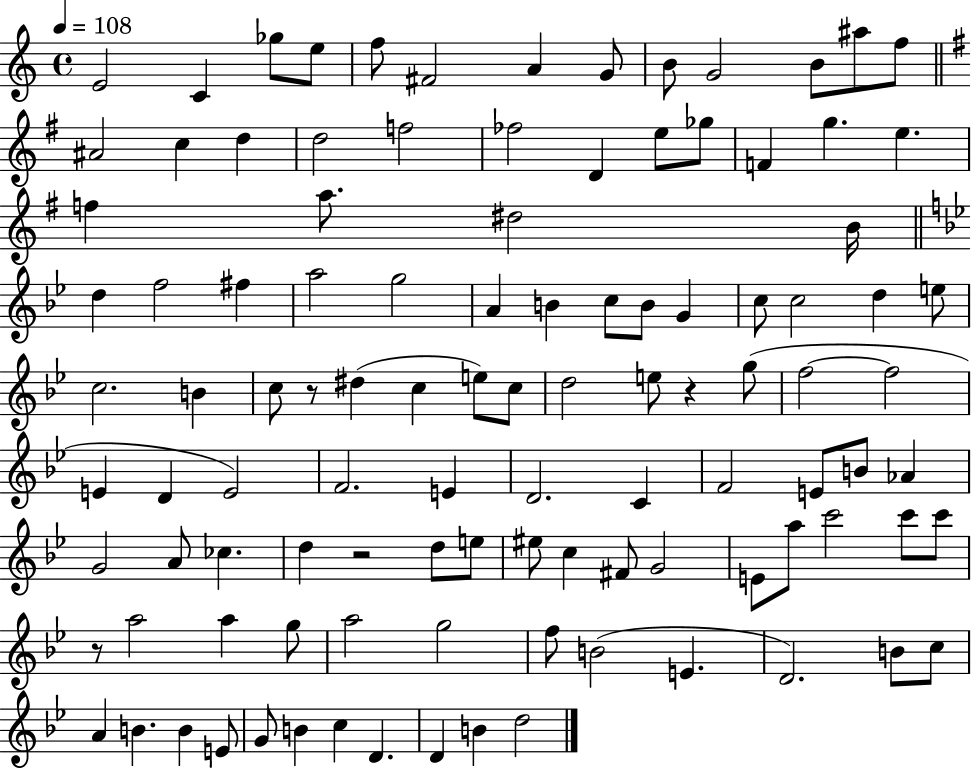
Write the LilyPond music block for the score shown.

{
  \clef treble
  \time 4/4
  \defaultTimeSignature
  \key c \major
  \tempo 4 = 108
  e'2 c'4 ges''8 e''8 | f''8 fis'2 a'4 g'8 | b'8 g'2 b'8 ais''8 f''8 | \bar "||" \break \key g \major ais'2 c''4 d''4 | d''2 f''2 | fes''2 d'4 e''8 ges''8 | f'4 g''4. e''4. | \break f''4 a''8. dis''2 b'16 | \bar "||" \break \key bes \major d''4 f''2 fis''4 | a''2 g''2 | a'4 b'4 c''8 b'8 g'4 | c''8 c''2 d''4 e''8 | \break c''2. b'4 | c''8 r8 dis''4( c''4 e''8) c''8 | d''2 e''8 r4 g''8( | f''2~ f''2 | \break e'4 d'4 e'2) | f'2. e'4 | d'2. c'4 | f'2 e'8 b'8 aes'4 | \break g'2 a'8 ces''4. | d''4 r2 d''8 e''8 | eis''8 c''4 fis'8 g'2 | e'8 a''8 c'''2 c'''8 c'''8 | \break r8 a''2 a''4 g''8 | a''2 g''2 | f''8 b'2( e'4. | d'2.) b'8 c''8 | \break a'4 b'4. b'4 e'8 | g'8 b'4 c''4 d'4. | d'4 b'4 d''2 | \bar "|."
}